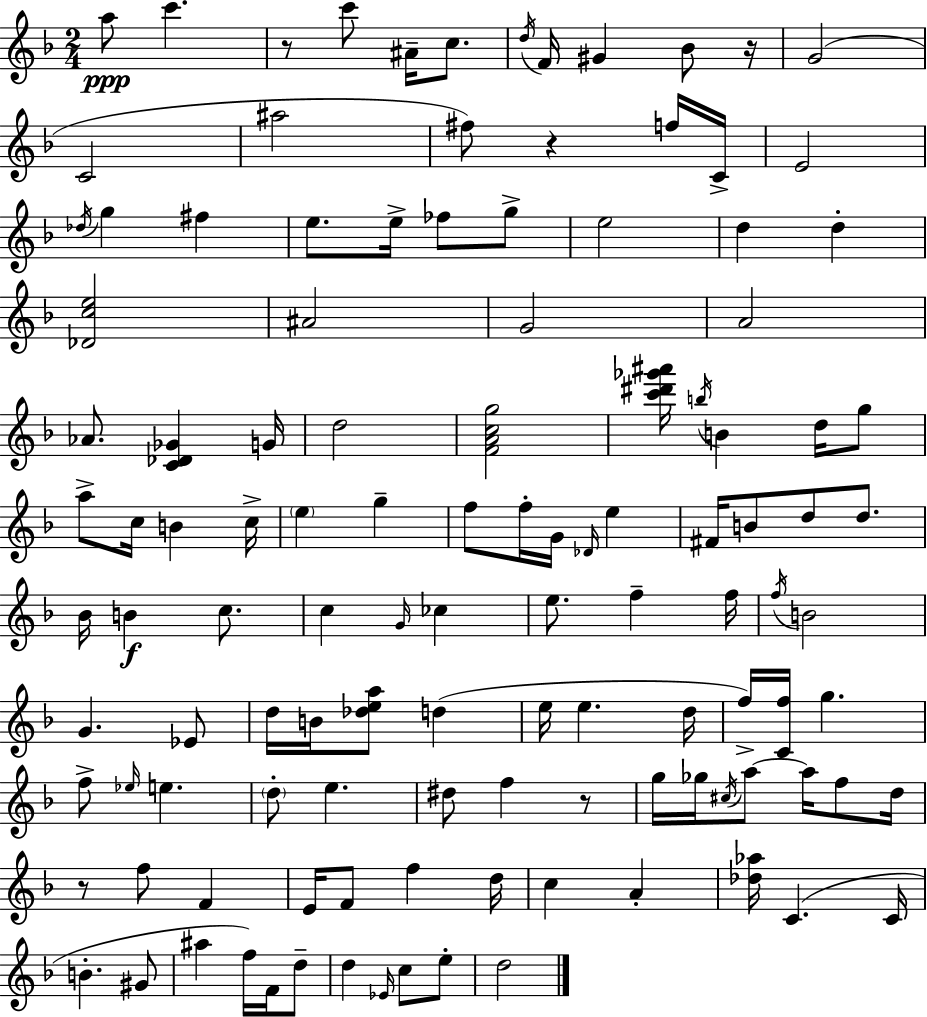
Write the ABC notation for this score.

X:1
T:
M:2/4
L:1/8
K:Dm
!ppp!a c'3 | z c' !tenuto!^A/2 c3/2 | {/d/2} F/2 ^G2 B z/2 | (G4 |
C4 | ^a4 | ^f) z2 =f/2 !accent!C/2 | E4 |
{/_d/2} g2 ^f2 | e3/2 !accent!e/2 _f !accent!g | e4 | d2 .d2 |
[_Dce]4 | ^A4 | G4 | A4 |
_A3/2 [C_D_G]2 =G/2 | d4 | [FAcg]4 | [c'^d'_g'^a']/2 {/=b/2} =B2 =d/2 =g |
!accent!a c/2 =B2 !accent!c/2 | e2 !tenuto!g2 | f .f/2 G/2 {_D/2} e2 | ^F/2 =B d d3/2 |
B/2 !f!=B2 c3/2 | c2 {G/2} _c2 | e3/2 !tenuto!f2 f/2 | {/f/2} =B4 |
G3 _E | d/2 =B/2 [_dea] (=d2 | e/2 e3 d/2 | !accent!f/2) [Cf]/2 g3 |
!accent!f {_e/2} =e3 | .d e3 | ^d f2 z | g/2 _g/2 {/^c/2} a- a/2 f d/2 |
z f F2 | E/2 F f2 d/2 | c2 .A2 | [_d_a]/2 (C3 C/2 |
.=B3 ^G | ^a2 f/2) F/2 !tenuto!d | d2 {_E/2} c .=e | d4 |]